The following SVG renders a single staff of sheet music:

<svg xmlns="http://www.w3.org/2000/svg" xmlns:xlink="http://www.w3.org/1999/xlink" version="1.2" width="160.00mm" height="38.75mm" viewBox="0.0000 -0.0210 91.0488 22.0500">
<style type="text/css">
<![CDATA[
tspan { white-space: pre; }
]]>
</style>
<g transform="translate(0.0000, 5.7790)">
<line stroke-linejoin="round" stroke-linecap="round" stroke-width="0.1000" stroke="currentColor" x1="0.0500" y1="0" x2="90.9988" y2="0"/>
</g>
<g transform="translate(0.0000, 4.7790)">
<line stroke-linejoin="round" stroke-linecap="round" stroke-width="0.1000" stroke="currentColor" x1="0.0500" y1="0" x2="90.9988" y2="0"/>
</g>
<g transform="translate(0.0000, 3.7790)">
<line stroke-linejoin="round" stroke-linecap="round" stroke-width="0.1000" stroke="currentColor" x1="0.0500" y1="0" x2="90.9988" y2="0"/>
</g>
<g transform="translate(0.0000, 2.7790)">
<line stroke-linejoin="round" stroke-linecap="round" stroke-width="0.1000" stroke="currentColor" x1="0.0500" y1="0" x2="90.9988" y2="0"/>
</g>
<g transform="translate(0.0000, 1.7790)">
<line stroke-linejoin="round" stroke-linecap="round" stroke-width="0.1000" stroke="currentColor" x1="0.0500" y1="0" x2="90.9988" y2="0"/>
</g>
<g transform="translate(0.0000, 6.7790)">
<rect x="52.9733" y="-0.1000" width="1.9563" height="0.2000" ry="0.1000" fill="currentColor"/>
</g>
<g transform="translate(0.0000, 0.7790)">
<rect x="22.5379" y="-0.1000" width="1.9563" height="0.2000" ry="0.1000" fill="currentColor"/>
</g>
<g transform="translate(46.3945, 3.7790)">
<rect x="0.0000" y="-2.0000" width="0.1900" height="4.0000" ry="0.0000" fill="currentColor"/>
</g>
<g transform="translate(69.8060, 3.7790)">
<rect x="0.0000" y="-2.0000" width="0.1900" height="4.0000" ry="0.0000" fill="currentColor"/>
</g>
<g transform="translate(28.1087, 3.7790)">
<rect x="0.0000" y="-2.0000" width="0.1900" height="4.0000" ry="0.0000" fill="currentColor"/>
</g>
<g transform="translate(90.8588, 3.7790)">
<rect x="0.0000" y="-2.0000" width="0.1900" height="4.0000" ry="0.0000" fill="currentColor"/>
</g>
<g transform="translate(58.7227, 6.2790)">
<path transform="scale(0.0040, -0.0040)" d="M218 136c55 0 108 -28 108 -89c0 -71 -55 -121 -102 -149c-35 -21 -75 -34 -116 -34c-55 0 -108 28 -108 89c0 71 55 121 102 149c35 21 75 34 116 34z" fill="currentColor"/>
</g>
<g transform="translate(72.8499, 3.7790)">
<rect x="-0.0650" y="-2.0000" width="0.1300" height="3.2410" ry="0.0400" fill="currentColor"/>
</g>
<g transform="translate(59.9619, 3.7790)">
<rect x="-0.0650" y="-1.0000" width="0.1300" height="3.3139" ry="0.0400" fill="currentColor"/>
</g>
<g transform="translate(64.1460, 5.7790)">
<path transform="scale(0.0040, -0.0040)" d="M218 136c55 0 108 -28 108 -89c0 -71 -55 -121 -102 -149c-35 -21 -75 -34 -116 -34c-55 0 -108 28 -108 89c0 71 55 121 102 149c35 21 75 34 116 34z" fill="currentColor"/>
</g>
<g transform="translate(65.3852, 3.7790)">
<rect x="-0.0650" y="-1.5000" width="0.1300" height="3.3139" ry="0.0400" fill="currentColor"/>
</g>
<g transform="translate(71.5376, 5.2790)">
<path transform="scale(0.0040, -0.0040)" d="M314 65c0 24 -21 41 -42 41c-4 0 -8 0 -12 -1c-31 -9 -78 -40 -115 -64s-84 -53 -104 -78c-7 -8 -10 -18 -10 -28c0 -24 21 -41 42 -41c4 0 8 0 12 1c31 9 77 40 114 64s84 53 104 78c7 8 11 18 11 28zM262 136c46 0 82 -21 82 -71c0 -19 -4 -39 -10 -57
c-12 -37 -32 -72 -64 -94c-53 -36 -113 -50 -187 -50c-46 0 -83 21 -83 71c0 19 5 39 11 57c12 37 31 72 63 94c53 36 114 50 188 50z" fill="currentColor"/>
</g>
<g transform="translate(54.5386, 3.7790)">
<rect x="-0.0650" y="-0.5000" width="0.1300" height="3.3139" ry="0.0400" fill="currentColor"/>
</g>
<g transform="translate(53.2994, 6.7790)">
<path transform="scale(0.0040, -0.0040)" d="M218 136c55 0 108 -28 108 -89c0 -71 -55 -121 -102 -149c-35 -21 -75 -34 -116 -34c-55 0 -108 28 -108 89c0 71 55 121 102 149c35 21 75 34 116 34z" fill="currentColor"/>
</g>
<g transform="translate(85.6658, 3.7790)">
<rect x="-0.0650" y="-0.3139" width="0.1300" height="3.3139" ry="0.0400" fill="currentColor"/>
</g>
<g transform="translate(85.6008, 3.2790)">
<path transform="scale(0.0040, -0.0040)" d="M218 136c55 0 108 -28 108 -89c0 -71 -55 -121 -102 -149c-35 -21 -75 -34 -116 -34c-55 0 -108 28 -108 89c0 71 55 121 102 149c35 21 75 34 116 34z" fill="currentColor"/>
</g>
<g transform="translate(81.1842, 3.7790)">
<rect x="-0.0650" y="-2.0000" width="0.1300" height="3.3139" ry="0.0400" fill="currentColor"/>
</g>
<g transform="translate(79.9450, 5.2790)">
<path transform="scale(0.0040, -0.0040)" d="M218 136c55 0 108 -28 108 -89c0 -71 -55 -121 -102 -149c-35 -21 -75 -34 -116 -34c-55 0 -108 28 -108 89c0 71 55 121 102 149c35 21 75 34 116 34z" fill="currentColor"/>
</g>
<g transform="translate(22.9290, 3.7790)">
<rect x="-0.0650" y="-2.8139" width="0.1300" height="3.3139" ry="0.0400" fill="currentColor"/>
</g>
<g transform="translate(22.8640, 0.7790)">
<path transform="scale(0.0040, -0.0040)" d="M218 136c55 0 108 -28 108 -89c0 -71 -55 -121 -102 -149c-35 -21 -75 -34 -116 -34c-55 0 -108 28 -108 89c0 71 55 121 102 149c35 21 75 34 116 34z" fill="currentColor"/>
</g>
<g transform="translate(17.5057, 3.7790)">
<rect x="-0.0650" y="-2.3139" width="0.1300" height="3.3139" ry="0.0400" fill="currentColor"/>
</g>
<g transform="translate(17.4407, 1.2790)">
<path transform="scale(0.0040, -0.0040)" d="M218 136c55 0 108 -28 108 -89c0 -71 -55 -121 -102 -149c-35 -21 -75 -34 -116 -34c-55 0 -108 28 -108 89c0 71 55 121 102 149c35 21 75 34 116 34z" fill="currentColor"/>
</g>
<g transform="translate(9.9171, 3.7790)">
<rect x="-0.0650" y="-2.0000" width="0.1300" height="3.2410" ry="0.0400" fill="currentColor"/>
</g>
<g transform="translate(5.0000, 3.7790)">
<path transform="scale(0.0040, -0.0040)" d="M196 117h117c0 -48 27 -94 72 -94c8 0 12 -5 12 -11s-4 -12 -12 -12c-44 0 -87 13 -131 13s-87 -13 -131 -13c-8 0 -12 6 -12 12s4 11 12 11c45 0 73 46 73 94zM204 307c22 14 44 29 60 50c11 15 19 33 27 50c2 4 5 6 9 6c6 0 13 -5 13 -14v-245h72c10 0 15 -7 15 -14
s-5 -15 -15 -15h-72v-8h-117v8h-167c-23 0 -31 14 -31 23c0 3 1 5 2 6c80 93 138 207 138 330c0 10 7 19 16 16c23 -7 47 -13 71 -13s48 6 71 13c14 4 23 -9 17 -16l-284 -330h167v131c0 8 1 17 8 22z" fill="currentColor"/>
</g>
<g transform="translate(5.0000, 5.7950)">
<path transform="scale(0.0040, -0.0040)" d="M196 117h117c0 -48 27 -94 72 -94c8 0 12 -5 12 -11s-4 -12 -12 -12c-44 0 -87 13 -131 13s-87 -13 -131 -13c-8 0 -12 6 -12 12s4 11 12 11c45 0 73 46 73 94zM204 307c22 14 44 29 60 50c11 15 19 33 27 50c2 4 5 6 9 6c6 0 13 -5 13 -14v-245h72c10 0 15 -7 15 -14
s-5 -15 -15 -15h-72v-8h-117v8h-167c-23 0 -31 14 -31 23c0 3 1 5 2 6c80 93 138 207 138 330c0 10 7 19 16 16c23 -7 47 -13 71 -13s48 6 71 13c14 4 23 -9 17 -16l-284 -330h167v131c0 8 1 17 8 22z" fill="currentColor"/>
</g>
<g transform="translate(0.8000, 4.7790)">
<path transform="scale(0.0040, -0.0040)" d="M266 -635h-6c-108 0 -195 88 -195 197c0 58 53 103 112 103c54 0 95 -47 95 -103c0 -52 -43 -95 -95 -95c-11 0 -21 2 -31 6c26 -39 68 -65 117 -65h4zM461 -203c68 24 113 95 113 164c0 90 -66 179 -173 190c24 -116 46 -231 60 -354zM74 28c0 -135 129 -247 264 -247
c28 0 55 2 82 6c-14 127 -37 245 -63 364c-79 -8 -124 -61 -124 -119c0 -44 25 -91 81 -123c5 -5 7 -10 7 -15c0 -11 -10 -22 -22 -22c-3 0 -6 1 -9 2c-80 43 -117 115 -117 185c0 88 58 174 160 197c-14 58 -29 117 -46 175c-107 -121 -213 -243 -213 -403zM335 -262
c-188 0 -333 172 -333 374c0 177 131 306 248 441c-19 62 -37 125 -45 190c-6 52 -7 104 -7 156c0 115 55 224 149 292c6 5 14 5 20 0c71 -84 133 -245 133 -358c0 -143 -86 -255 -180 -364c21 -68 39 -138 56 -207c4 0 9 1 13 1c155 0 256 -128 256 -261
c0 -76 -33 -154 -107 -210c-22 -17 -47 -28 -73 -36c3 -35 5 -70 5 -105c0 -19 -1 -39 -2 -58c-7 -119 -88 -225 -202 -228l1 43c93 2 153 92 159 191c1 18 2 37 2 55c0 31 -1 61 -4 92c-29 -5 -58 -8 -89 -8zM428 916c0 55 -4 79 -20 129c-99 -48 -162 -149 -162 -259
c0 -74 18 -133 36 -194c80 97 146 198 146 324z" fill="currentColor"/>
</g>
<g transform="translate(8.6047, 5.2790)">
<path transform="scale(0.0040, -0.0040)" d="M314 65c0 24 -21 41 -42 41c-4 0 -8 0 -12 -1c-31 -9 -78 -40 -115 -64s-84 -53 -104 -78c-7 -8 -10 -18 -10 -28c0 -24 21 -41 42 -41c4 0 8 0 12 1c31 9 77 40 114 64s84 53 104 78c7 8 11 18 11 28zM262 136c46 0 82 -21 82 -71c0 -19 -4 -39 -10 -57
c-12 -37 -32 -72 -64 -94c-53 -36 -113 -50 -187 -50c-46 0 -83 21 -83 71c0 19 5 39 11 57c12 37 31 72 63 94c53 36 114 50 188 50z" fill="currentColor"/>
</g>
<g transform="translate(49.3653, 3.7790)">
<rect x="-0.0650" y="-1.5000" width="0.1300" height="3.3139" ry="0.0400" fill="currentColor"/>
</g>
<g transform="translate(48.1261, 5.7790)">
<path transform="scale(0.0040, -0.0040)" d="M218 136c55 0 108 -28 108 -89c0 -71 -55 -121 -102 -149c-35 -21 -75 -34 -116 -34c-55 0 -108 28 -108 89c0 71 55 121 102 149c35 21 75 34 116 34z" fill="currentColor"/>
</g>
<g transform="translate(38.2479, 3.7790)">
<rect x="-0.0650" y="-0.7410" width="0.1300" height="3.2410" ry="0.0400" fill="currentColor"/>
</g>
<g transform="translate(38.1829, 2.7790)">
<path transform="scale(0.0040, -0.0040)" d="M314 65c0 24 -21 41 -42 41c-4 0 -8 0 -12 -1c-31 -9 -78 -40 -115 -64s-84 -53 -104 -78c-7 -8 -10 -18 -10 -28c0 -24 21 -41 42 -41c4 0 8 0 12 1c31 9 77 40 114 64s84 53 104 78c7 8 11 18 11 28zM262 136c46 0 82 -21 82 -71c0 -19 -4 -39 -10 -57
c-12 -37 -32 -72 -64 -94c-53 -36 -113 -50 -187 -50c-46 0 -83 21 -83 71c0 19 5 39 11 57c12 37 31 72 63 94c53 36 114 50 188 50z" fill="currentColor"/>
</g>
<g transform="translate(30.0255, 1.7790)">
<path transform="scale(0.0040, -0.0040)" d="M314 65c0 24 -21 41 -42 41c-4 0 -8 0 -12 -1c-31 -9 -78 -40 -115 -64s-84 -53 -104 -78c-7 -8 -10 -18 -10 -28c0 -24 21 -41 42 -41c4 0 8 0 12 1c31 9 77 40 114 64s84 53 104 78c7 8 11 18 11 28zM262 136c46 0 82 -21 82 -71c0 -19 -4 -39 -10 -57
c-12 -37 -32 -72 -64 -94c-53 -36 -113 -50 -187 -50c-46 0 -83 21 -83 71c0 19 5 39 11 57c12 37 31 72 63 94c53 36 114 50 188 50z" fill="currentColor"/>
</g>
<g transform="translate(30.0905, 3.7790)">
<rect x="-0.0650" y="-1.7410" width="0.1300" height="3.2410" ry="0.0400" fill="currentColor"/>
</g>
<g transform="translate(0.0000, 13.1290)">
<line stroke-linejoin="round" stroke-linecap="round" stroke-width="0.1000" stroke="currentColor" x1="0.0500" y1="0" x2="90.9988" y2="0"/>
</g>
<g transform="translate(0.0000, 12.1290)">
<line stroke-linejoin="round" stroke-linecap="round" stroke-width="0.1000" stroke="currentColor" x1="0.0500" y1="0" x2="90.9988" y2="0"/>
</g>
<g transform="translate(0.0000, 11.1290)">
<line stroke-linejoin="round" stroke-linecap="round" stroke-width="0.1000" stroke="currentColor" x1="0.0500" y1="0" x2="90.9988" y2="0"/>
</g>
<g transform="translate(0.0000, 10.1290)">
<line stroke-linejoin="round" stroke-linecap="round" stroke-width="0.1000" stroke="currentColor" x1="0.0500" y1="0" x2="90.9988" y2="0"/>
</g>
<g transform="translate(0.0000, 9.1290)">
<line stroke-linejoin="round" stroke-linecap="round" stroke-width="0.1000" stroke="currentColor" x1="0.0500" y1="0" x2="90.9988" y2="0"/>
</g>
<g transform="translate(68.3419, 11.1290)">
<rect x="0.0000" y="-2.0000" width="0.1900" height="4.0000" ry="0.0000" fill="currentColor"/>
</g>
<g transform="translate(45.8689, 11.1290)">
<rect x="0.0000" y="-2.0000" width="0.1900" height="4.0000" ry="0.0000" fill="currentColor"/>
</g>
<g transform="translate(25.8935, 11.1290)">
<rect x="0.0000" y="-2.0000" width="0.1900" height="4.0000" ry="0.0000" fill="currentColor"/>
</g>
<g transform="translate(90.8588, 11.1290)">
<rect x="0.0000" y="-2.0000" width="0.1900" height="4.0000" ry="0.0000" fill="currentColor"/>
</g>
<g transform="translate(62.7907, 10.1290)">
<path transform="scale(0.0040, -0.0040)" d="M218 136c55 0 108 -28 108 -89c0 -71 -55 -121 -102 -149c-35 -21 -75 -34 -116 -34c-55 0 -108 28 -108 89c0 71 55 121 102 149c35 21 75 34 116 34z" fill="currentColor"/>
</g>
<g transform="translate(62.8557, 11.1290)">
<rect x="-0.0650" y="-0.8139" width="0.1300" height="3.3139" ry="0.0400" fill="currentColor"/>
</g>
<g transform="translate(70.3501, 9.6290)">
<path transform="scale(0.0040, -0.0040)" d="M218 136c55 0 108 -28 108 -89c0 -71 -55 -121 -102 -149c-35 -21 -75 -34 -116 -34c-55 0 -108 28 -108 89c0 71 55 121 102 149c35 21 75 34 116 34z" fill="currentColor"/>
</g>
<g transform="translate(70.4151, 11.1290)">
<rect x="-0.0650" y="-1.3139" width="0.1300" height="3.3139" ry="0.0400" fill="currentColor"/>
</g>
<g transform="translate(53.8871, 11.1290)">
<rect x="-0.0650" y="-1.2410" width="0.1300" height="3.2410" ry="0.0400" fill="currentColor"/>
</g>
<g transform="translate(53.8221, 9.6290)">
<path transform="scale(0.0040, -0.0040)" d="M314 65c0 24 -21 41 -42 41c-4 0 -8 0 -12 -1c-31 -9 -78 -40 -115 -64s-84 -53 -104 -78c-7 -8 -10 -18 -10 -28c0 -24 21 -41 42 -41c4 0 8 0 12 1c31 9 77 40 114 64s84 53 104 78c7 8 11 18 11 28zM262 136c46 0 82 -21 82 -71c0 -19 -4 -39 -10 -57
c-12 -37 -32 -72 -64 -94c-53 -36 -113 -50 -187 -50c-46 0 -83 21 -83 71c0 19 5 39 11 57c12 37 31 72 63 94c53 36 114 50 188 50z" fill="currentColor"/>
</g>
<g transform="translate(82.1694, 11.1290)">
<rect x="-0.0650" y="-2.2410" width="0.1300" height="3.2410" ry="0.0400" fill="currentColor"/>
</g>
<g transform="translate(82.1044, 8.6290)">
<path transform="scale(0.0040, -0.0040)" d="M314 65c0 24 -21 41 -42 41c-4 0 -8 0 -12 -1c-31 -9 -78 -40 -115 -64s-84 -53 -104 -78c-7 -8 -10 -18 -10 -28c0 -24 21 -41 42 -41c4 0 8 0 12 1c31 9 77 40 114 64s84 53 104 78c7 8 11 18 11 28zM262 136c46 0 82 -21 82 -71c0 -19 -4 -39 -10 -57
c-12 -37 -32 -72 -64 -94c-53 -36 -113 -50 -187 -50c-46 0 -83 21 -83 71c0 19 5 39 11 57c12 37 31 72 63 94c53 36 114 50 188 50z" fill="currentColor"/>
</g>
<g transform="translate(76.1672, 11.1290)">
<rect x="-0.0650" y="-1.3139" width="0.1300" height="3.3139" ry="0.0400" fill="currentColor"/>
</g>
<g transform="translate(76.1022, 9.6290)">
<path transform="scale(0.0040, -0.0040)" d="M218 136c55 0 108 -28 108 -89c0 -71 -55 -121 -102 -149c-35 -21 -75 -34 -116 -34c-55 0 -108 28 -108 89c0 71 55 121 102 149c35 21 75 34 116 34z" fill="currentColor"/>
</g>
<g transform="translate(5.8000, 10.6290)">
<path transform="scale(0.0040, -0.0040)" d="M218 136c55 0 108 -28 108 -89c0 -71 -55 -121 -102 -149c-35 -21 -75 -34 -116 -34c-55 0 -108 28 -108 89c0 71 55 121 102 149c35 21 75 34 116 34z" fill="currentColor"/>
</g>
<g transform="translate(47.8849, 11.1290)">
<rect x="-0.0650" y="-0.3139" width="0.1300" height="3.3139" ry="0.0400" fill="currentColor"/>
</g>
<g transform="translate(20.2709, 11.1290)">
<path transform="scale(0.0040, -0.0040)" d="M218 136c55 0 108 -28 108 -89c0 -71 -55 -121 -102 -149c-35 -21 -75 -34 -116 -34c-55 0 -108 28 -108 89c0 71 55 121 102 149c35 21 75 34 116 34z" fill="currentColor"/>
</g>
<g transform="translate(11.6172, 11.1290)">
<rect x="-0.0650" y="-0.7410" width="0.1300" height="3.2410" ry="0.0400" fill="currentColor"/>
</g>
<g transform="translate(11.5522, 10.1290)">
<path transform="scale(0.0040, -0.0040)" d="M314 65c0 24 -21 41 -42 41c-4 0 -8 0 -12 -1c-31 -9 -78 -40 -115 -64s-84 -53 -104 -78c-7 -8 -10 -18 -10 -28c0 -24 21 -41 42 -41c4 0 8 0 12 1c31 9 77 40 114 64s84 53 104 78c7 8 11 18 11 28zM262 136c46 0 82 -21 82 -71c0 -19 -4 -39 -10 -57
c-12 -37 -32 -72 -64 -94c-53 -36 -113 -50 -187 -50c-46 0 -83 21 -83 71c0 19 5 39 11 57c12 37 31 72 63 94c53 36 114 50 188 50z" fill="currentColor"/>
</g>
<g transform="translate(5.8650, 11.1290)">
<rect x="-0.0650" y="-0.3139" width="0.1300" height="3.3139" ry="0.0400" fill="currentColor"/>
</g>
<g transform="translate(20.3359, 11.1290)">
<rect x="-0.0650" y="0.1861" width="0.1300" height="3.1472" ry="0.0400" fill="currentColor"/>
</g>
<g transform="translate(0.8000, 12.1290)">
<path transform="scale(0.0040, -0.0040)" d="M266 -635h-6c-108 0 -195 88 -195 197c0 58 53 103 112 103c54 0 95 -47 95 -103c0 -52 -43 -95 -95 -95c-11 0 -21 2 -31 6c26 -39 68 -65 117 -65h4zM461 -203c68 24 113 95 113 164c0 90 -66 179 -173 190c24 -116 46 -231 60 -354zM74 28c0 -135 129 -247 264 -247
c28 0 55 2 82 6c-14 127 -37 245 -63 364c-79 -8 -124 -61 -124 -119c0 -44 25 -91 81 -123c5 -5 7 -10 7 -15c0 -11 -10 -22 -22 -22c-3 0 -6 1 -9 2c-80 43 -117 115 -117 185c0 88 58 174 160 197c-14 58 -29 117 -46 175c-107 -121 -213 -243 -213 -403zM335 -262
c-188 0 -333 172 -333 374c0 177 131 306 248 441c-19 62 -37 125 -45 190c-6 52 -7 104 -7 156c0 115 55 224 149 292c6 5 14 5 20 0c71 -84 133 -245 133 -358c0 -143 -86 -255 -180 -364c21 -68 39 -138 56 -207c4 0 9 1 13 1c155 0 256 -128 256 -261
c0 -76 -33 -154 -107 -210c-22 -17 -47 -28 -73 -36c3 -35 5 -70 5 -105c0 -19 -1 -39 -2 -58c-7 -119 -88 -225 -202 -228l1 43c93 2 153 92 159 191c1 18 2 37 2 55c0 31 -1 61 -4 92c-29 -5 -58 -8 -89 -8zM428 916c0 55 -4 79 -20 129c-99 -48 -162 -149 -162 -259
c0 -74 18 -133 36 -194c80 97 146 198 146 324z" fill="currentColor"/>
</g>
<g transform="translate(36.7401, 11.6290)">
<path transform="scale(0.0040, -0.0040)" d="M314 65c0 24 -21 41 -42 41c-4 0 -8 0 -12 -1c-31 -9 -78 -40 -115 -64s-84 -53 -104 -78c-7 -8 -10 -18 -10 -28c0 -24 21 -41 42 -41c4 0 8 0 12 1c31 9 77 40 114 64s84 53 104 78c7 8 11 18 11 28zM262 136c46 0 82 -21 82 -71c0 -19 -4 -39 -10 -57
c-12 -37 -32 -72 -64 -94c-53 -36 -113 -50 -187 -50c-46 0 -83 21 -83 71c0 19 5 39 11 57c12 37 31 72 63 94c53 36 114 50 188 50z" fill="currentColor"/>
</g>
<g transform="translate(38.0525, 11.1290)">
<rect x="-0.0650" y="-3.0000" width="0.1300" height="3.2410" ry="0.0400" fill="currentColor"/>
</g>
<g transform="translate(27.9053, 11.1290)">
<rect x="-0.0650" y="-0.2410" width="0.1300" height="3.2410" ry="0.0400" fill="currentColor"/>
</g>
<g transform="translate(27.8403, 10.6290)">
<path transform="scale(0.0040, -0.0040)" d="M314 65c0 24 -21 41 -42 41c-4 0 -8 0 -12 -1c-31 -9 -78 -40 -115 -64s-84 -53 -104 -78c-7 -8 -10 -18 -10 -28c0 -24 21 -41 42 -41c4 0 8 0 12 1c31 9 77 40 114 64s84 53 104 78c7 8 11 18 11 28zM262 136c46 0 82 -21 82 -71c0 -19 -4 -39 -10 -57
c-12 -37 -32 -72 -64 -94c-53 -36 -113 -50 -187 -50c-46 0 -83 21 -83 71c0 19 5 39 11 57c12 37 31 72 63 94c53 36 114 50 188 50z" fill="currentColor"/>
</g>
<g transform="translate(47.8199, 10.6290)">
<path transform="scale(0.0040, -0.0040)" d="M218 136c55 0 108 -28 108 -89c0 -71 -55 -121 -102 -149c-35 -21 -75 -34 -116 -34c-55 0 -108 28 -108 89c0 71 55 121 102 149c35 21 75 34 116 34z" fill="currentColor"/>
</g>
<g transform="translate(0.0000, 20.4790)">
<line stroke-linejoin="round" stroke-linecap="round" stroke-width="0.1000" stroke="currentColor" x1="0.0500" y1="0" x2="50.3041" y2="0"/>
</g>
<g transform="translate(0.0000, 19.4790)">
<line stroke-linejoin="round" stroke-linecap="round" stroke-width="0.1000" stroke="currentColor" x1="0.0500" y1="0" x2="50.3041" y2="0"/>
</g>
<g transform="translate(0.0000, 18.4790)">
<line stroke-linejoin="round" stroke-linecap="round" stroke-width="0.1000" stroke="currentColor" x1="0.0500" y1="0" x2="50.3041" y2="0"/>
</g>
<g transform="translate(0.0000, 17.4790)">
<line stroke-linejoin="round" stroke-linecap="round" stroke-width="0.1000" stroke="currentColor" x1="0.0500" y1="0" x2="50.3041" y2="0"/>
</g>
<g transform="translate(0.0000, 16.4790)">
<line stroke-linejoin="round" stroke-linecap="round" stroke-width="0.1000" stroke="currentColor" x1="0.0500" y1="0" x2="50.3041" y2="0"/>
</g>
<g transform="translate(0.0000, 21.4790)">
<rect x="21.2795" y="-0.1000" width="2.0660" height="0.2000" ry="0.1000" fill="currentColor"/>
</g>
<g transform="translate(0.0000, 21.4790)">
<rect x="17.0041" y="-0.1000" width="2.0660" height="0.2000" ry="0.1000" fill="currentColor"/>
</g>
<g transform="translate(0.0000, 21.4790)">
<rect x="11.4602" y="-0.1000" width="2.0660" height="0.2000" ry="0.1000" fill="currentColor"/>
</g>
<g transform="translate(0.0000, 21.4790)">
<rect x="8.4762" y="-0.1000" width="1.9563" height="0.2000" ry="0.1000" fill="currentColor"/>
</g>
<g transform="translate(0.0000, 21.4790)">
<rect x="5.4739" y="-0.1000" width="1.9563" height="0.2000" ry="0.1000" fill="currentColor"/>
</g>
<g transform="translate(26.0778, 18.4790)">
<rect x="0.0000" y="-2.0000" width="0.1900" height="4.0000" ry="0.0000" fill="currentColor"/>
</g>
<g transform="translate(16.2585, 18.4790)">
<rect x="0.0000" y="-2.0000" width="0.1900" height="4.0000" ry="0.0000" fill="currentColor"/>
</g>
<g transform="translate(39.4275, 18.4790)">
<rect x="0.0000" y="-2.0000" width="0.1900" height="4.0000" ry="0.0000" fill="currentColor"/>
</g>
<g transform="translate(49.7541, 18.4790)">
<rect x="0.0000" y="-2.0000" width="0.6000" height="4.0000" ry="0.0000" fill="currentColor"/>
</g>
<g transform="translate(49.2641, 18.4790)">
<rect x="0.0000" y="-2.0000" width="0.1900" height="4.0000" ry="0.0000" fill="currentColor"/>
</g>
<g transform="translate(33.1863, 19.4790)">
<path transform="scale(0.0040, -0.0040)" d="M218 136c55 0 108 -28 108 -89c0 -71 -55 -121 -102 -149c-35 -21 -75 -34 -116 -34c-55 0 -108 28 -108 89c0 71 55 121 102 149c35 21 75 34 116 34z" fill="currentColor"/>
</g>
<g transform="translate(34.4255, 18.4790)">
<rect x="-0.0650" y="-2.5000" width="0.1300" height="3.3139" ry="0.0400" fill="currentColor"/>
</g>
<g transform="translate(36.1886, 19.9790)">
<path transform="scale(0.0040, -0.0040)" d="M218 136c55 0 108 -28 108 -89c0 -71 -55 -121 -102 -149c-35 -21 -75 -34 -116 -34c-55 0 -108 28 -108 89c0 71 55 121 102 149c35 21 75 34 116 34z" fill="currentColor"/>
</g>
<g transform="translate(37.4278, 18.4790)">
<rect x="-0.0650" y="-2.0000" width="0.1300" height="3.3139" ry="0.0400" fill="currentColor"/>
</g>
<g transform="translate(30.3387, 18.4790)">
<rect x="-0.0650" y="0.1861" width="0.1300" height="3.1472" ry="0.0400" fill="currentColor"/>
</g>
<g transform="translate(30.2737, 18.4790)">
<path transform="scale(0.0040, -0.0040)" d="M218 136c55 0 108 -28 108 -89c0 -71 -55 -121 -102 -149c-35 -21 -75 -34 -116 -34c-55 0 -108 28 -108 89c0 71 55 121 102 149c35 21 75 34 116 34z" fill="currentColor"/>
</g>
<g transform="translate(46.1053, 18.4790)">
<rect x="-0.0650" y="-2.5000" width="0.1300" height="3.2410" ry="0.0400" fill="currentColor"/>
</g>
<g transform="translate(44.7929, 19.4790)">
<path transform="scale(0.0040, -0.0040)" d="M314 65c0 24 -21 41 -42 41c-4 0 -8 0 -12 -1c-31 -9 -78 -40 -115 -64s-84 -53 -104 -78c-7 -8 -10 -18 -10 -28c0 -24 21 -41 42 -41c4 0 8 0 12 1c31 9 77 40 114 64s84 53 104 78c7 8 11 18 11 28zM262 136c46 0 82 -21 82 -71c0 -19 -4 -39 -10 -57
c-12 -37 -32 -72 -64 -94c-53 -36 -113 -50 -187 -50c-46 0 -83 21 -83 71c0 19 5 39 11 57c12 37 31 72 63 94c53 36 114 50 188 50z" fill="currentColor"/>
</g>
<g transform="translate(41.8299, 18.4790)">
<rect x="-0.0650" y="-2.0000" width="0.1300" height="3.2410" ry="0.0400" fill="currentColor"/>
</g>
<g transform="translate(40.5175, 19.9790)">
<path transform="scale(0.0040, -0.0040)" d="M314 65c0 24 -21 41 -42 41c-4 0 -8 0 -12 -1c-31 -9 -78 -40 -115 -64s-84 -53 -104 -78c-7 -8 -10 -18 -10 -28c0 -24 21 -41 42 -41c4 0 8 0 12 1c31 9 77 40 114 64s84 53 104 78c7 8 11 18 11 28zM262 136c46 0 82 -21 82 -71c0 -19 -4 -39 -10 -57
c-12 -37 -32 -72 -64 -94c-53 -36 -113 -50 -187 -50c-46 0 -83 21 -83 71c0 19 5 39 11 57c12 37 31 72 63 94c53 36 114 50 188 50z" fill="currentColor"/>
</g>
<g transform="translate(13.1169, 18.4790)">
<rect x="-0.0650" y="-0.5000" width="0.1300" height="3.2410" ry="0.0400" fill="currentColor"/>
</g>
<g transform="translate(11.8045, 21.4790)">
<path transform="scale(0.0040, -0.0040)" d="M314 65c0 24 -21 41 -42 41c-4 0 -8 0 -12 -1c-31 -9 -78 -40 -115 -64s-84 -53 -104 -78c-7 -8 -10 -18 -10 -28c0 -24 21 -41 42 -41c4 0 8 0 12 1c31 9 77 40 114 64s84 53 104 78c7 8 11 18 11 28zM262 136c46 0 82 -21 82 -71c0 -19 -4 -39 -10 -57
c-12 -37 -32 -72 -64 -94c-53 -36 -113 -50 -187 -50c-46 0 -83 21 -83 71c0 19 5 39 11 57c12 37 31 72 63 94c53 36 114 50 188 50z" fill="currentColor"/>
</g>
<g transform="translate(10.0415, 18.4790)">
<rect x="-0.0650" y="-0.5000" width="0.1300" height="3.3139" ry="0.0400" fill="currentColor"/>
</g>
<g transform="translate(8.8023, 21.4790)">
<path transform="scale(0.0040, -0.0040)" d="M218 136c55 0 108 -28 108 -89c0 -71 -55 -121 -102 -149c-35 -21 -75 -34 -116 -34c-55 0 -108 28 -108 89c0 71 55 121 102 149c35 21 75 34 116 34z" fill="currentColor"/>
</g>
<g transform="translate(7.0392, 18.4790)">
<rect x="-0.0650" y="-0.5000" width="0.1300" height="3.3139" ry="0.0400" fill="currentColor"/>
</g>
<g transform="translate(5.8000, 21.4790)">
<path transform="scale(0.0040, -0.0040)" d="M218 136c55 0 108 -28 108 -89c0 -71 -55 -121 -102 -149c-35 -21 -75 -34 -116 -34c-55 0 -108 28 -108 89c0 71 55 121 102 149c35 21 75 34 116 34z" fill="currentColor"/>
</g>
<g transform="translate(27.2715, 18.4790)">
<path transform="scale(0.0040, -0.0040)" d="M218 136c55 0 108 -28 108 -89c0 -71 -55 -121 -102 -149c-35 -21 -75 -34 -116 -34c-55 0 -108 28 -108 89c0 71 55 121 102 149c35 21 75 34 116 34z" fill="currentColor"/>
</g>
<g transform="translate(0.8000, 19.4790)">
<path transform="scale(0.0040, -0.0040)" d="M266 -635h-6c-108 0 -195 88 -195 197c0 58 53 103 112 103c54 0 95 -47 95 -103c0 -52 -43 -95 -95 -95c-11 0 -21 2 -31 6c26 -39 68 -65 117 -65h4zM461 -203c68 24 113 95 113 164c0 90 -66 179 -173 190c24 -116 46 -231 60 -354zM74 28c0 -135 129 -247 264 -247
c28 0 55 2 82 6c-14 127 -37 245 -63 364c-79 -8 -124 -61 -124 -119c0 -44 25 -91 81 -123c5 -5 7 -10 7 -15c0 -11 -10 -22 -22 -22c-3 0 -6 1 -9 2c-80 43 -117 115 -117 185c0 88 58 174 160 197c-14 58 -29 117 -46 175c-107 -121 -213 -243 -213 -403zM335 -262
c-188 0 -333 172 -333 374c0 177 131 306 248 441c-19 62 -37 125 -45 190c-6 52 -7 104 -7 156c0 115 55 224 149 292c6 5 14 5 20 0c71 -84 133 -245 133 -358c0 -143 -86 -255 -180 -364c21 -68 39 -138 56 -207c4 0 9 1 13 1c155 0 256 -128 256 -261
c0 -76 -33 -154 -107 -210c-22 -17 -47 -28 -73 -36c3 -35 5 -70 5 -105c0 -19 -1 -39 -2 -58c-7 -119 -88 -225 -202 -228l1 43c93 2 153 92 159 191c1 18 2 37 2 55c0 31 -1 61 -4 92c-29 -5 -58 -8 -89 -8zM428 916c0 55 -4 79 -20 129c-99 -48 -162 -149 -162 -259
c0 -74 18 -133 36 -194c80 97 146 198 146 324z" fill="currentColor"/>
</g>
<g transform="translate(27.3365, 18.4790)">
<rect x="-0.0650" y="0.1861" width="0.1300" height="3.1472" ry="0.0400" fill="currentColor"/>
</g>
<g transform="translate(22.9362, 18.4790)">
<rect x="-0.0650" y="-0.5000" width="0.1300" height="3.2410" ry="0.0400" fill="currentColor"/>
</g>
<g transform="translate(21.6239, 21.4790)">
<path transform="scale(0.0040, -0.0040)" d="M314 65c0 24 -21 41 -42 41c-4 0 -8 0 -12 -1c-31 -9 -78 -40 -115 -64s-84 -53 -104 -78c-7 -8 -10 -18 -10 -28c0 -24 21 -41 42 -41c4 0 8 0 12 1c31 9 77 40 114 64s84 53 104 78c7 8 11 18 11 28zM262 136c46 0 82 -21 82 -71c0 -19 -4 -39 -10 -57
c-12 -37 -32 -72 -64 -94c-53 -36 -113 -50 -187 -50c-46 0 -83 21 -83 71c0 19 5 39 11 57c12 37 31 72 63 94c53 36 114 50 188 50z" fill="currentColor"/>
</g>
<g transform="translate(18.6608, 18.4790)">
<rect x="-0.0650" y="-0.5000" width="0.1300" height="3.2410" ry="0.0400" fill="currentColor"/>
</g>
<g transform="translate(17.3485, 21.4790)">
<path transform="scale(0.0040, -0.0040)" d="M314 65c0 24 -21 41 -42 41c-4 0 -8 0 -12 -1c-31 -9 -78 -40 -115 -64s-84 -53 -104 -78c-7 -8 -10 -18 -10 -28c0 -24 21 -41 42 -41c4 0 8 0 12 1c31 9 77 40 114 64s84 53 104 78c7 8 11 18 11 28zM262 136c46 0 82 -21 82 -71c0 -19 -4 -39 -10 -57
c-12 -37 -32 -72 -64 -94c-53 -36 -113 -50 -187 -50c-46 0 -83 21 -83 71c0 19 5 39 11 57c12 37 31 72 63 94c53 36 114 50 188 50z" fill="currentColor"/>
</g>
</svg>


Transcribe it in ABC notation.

X:1
T:
M:4/4
L:1/8
K:C
F4 g2 a2 | f4 d4 | E2 C2 D2 E2 | F4 F2 c2 |
c2 d4 B2 | c4 A4 | c2 e4 d2 | e2 e2 g4 |
C2 C2 C4 | C4 C4 | B2 B2 G2 F2 | F4 G4 |]